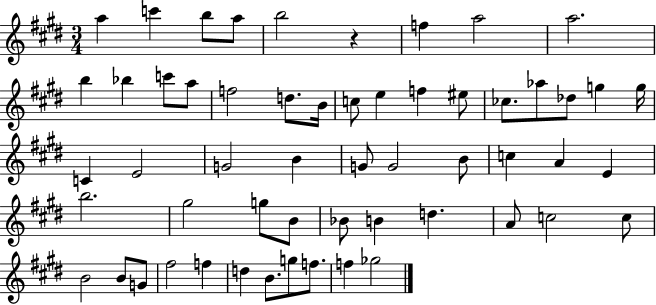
X:1
T:
M:3/4
L:1/8
K:E
a2 =c'2 b a | b4 z2 | =f2 a4 | a6 |
b2 _b2 =c' a | =f4 =d3/2 B/2 | =c e2 =f2 ^e | _c3/2 _a _d =g2 =g/2 |
=C2 E4 | =G4 B2 | =G =G4 B | =c2 A2 E2 |
b6 | g4 =g B | _B =B2 =d3 | A =c4 =c |
B4 B =G | f4 =f2 | =d2 B3/2 =g =f3/2 | =f2 _g4 |]